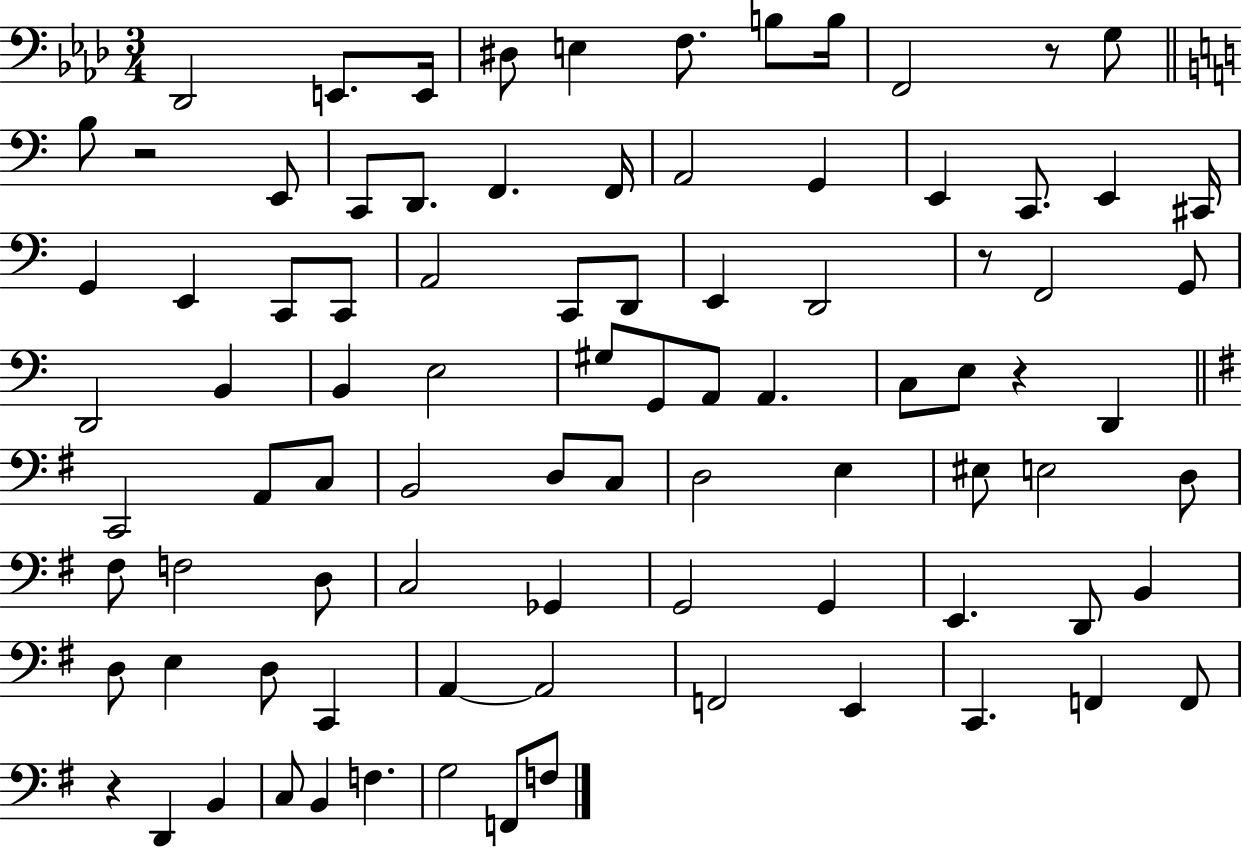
Db2/h E2/e. E2/s D#3/e E3/q F3/e. B3/e B3/s F2/h R/e G3/e B3/e R/h E2/e C2/e D2/e. F2/q. F2/s A2/h G2/q E2/q C2/e. E2/q C#2/s G2/q E2/q C2/e C2/e A2/h C2/e D2/e E2/q D2/h R/e F2/h G2/e D2/h B2/q B2/q E3/h G#3/e G2/e A2/e A2/q. C3/e E3/e R/q D2/q C2/h A2/e C3/e B2/h D3/e C3/e D3/h E3/q E#3/e E3/h D3/e F#3/e F3/h D3/e C3/h Gb2/q G2/h G2/q E2/q. D2/e B2/q D3/e E3/q D3/e C2/q A2/q A2/h F2/h E2/q C2/q. F2/q F2/e R/q D2/q B2/q C3/e B2/q F3/q. G3/h F2/e F3/e